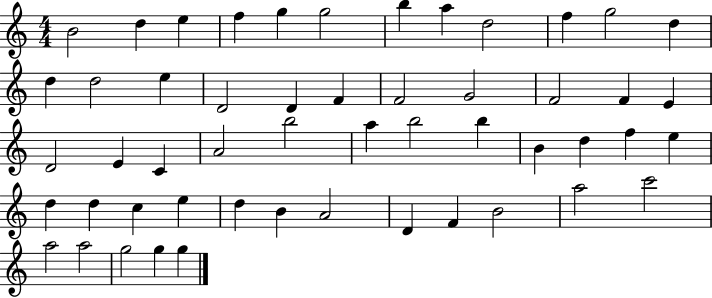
X:1
T:
M:4/4
L:1/8
K:C
B4 d2 e2 | f2 g2 g4 | b2 a2 d4 | f2 g4 d2 |
d2 d4 e2 | D4 D2 F2 | F4 G4 | F4 F2 E2 |
D4 E2 C2 | A4 b4 | a2 b4 b2 | B2 d2 f2 e2 |
d2 d2 c2 e2 | d2 B2 A4 | D2 F2 B4 | a4 c'4 |
a4 a4 | g4 g2 g2 |]